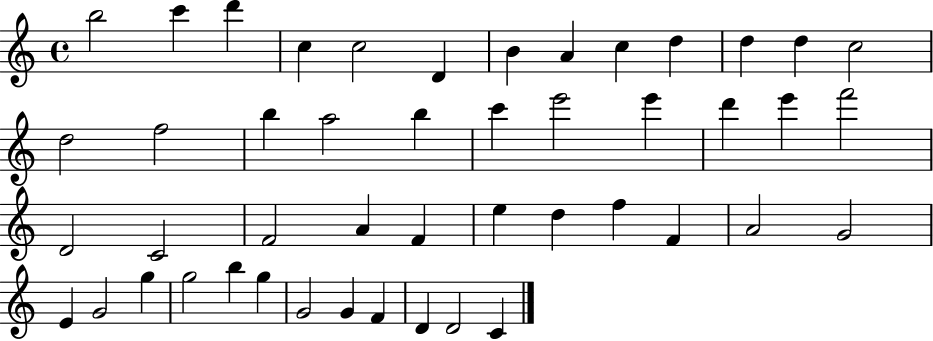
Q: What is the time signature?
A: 4/4